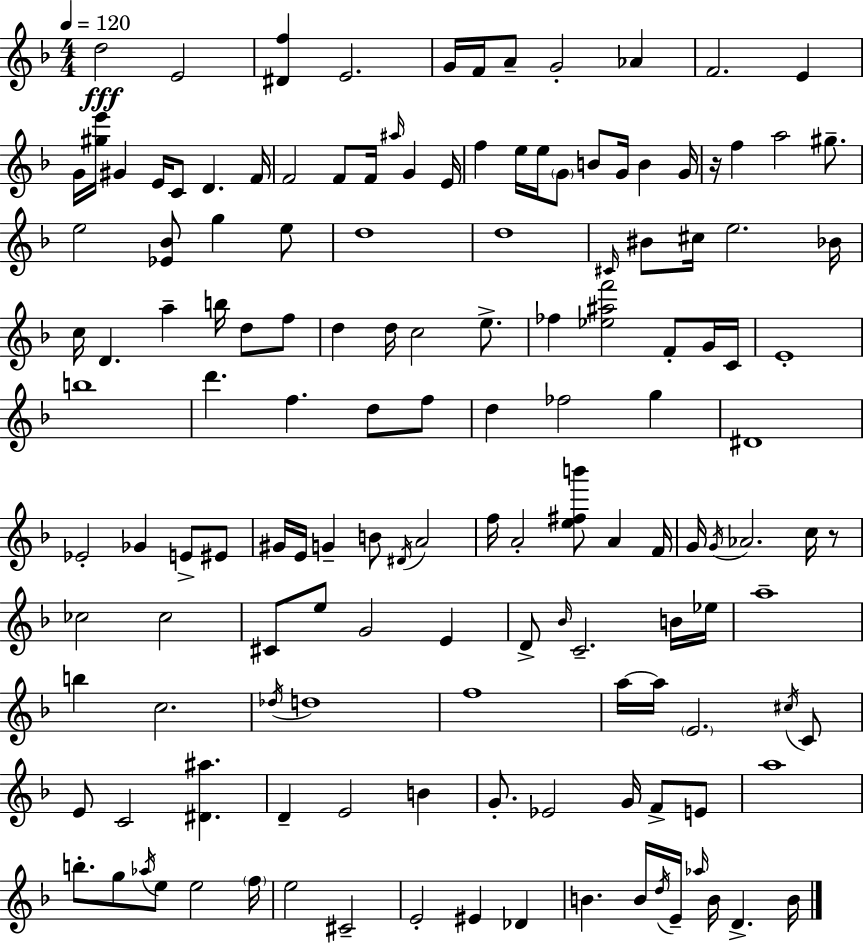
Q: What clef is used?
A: treble